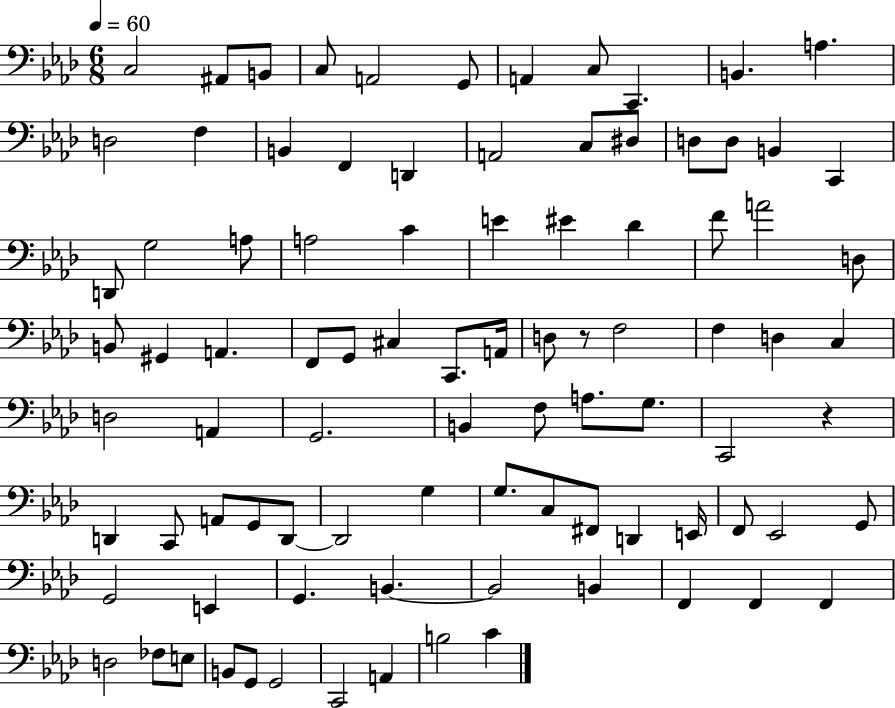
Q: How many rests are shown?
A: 2